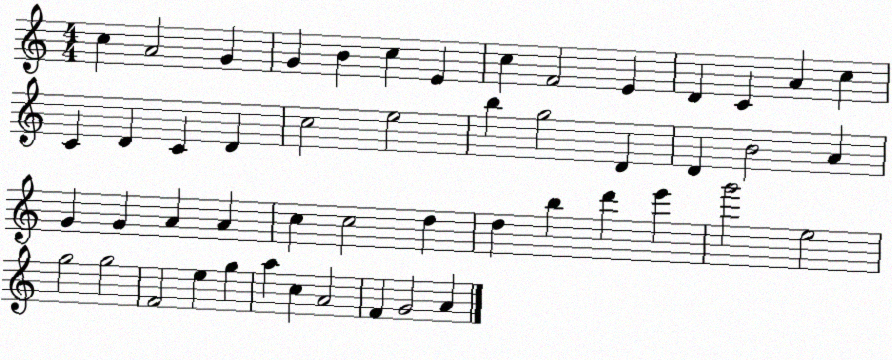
X:1
T:
M:4/4
L:1/8
K:C
c2 A4 G2 | G2 B2 c2 E2 | c2 F4 E2 | D2 C2 A2 c2 |
C2 D2 C2 D2 | c4 e4 | b2 g4 D2 | D2 B4 A2 |
G2 G2 A2 A2 | c2 c4 d2 | d2 b2 d'2 e'2 | g'4 e4 |
g4 g4 | F4 e2 g2 | a2 c2 A4 | F2 G4 A2 |]